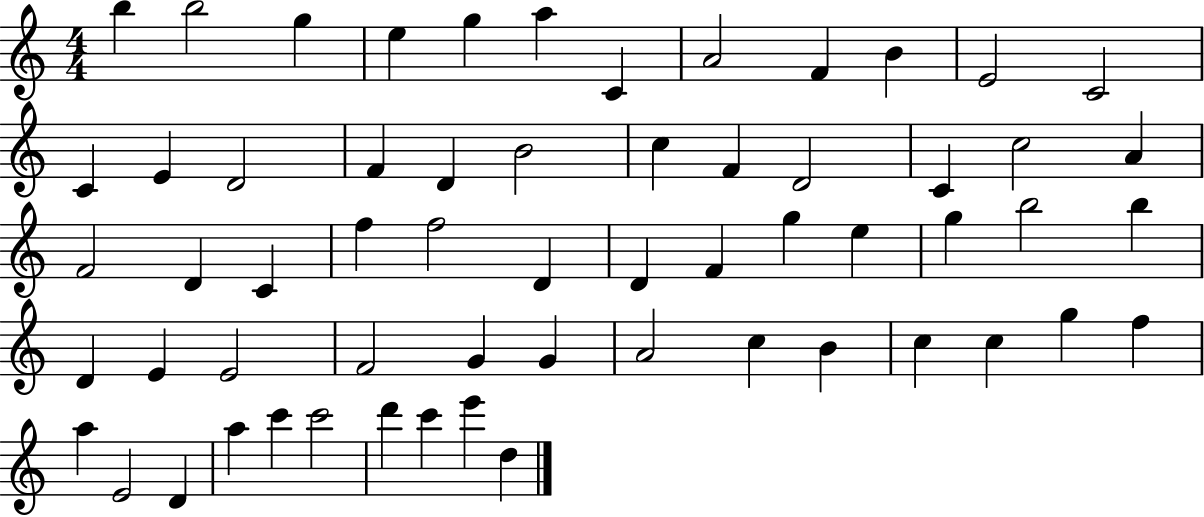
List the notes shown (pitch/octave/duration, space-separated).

B5/q B5/h G5/q E5/q G5/q A5/q C4/q A4/h F4/q B4/q E4/h C4/h C4/q E4/q D4/h F4/q D4/q B4/h C5/q F4/q D4/h C4/q C5/h A4/q F4/h D4/q C4/q F5/q F5/h D4/q D4/q F4/q G5/q E5/q G5/q B5/h B5/q D4/q E4/q E4/h F4/h G4/q G4/q A4/h C5/q B4/q C5/q C5/q G5/q F5/q A5/q E4/h D4/q A5/q C6/q C6/h D6/q C6/q E6/q D5/q